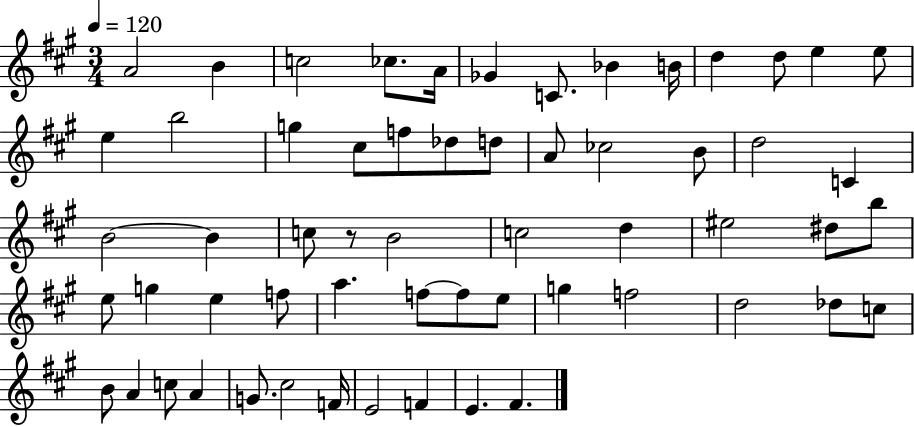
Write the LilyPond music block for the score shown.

{
  \clef treble
  \numericTimeSignature
  \time 3/4
  \key a \major
  \tempo 4 = 120
  a'2 b'4 | c''2 ces''8. a'16 | ges'4 c'8. bes'4 b'16 | d''4 d''8 e''4 e''8 | \break e''4 b''2 | g''4 cis''8 f''8 des''8 d''8 | a'8 ces''2 b'8 | d''2 c'4 | \break b'2~ b'4 | c''8 r8 b'2 | c''2 d''4 | eis''2 dis''8 b''8 | \break e''8 g''4 e''4 f''8 | a''4. f''8~ f''8 e''8 | g''4 f''2 | d''2 des''8 c''8 | \break b'8 a'4 c''8 a'4 | g'8. cis''2 f'16 | e'2 f'4 | e'4. fis'4. | \break \bar "|."
}